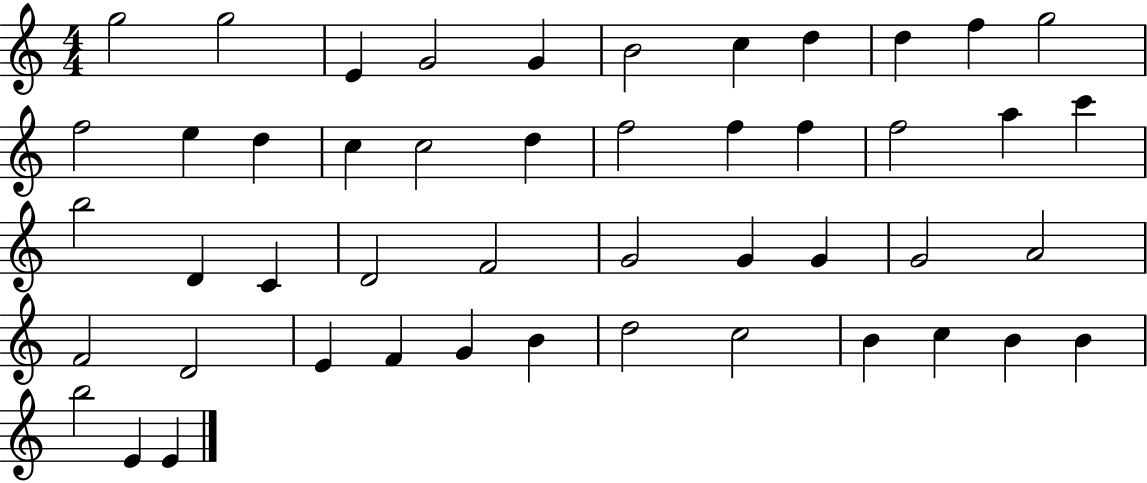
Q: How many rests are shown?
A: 0